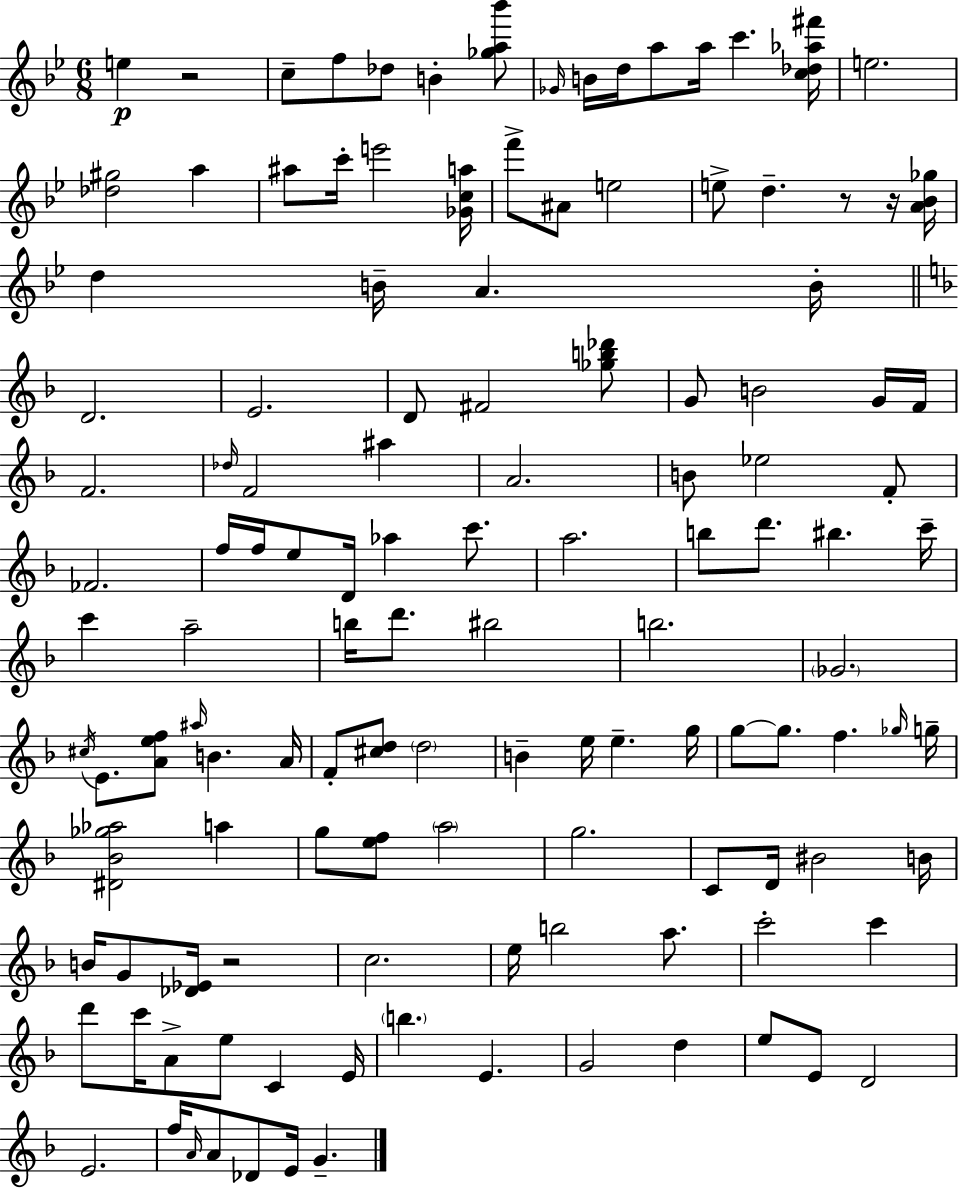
{
  \clef treble
  \numericTimeSignature
  \time 6/8
  \key g \minor
  e''4\p r2 | c''8-- f''8 des''8 b'4-. <ges'' a'' bes'''>8 | \grace { ges'16 } b'16 d''16 a''8 a''16 c'''4. <c'' des'' aes'' fis'''>16 | e''2. | \break <des'' gis''>2 a''4 | ais''8 c'''16-. e'''2 <ges' c'' a''>16 | f'''8-> ais'8 e''2 | e''8-> d''4.-- r8 r16 <a' bes' ges''>16 | \break d''4 b'16-- a'4. b'16-. | \bar "||" \break \key d \minor d'2. | e'2. | d'8 fis'2 <ges'' b'' des'''>8 | g'8 b'2 g'16 f'16 | \break f'2. | \grace { des''16 } f'2 ais''4 | a'2. | b'8 ees''2 f'8-. | \break fes'2. | f''16 f''16 e''8 d'16 aes''4 c'''8. | a''2. | b''8 d'''8. bis''4. c'''16-- | \break c'''4 a''2-- | b''16 d'''8. bis''2 | b''2. | \parenthesize ges'2. | \break \acciaccatura { cis''16 } e'8. <a' e'' f''>8 \grace { ais''16 } b'4. a'16 | f'8-. <cis'' d''>8 \parenthesize d''2 | b'4-- e''16 e''4.-- g''16 | g''8~ g''8. f''4. \grace { ges''16 } g''16-- | \break <dis' bes' ges'' aes''>2 a''4 | g''8 <e'' f''>8 \parenthesize a''2 | g''2. | c'8 d'16 bis'2 b'16 | \break b'16 g'8 <des' ees'>16 r2 | c''2. | e''16 b''2 a''8. | c'''2-. c'''4 | \break d'''8 c'''16 a'8-> e''8 c'4 e'16 | \parenthesize b''4. e'4. | g'2 d''4 | e''8 e'8 d'2 | \break e'2. | f''16 \grace { a'16 } a'8 des'8 e'16 g'4.-- | \bar "|."
}